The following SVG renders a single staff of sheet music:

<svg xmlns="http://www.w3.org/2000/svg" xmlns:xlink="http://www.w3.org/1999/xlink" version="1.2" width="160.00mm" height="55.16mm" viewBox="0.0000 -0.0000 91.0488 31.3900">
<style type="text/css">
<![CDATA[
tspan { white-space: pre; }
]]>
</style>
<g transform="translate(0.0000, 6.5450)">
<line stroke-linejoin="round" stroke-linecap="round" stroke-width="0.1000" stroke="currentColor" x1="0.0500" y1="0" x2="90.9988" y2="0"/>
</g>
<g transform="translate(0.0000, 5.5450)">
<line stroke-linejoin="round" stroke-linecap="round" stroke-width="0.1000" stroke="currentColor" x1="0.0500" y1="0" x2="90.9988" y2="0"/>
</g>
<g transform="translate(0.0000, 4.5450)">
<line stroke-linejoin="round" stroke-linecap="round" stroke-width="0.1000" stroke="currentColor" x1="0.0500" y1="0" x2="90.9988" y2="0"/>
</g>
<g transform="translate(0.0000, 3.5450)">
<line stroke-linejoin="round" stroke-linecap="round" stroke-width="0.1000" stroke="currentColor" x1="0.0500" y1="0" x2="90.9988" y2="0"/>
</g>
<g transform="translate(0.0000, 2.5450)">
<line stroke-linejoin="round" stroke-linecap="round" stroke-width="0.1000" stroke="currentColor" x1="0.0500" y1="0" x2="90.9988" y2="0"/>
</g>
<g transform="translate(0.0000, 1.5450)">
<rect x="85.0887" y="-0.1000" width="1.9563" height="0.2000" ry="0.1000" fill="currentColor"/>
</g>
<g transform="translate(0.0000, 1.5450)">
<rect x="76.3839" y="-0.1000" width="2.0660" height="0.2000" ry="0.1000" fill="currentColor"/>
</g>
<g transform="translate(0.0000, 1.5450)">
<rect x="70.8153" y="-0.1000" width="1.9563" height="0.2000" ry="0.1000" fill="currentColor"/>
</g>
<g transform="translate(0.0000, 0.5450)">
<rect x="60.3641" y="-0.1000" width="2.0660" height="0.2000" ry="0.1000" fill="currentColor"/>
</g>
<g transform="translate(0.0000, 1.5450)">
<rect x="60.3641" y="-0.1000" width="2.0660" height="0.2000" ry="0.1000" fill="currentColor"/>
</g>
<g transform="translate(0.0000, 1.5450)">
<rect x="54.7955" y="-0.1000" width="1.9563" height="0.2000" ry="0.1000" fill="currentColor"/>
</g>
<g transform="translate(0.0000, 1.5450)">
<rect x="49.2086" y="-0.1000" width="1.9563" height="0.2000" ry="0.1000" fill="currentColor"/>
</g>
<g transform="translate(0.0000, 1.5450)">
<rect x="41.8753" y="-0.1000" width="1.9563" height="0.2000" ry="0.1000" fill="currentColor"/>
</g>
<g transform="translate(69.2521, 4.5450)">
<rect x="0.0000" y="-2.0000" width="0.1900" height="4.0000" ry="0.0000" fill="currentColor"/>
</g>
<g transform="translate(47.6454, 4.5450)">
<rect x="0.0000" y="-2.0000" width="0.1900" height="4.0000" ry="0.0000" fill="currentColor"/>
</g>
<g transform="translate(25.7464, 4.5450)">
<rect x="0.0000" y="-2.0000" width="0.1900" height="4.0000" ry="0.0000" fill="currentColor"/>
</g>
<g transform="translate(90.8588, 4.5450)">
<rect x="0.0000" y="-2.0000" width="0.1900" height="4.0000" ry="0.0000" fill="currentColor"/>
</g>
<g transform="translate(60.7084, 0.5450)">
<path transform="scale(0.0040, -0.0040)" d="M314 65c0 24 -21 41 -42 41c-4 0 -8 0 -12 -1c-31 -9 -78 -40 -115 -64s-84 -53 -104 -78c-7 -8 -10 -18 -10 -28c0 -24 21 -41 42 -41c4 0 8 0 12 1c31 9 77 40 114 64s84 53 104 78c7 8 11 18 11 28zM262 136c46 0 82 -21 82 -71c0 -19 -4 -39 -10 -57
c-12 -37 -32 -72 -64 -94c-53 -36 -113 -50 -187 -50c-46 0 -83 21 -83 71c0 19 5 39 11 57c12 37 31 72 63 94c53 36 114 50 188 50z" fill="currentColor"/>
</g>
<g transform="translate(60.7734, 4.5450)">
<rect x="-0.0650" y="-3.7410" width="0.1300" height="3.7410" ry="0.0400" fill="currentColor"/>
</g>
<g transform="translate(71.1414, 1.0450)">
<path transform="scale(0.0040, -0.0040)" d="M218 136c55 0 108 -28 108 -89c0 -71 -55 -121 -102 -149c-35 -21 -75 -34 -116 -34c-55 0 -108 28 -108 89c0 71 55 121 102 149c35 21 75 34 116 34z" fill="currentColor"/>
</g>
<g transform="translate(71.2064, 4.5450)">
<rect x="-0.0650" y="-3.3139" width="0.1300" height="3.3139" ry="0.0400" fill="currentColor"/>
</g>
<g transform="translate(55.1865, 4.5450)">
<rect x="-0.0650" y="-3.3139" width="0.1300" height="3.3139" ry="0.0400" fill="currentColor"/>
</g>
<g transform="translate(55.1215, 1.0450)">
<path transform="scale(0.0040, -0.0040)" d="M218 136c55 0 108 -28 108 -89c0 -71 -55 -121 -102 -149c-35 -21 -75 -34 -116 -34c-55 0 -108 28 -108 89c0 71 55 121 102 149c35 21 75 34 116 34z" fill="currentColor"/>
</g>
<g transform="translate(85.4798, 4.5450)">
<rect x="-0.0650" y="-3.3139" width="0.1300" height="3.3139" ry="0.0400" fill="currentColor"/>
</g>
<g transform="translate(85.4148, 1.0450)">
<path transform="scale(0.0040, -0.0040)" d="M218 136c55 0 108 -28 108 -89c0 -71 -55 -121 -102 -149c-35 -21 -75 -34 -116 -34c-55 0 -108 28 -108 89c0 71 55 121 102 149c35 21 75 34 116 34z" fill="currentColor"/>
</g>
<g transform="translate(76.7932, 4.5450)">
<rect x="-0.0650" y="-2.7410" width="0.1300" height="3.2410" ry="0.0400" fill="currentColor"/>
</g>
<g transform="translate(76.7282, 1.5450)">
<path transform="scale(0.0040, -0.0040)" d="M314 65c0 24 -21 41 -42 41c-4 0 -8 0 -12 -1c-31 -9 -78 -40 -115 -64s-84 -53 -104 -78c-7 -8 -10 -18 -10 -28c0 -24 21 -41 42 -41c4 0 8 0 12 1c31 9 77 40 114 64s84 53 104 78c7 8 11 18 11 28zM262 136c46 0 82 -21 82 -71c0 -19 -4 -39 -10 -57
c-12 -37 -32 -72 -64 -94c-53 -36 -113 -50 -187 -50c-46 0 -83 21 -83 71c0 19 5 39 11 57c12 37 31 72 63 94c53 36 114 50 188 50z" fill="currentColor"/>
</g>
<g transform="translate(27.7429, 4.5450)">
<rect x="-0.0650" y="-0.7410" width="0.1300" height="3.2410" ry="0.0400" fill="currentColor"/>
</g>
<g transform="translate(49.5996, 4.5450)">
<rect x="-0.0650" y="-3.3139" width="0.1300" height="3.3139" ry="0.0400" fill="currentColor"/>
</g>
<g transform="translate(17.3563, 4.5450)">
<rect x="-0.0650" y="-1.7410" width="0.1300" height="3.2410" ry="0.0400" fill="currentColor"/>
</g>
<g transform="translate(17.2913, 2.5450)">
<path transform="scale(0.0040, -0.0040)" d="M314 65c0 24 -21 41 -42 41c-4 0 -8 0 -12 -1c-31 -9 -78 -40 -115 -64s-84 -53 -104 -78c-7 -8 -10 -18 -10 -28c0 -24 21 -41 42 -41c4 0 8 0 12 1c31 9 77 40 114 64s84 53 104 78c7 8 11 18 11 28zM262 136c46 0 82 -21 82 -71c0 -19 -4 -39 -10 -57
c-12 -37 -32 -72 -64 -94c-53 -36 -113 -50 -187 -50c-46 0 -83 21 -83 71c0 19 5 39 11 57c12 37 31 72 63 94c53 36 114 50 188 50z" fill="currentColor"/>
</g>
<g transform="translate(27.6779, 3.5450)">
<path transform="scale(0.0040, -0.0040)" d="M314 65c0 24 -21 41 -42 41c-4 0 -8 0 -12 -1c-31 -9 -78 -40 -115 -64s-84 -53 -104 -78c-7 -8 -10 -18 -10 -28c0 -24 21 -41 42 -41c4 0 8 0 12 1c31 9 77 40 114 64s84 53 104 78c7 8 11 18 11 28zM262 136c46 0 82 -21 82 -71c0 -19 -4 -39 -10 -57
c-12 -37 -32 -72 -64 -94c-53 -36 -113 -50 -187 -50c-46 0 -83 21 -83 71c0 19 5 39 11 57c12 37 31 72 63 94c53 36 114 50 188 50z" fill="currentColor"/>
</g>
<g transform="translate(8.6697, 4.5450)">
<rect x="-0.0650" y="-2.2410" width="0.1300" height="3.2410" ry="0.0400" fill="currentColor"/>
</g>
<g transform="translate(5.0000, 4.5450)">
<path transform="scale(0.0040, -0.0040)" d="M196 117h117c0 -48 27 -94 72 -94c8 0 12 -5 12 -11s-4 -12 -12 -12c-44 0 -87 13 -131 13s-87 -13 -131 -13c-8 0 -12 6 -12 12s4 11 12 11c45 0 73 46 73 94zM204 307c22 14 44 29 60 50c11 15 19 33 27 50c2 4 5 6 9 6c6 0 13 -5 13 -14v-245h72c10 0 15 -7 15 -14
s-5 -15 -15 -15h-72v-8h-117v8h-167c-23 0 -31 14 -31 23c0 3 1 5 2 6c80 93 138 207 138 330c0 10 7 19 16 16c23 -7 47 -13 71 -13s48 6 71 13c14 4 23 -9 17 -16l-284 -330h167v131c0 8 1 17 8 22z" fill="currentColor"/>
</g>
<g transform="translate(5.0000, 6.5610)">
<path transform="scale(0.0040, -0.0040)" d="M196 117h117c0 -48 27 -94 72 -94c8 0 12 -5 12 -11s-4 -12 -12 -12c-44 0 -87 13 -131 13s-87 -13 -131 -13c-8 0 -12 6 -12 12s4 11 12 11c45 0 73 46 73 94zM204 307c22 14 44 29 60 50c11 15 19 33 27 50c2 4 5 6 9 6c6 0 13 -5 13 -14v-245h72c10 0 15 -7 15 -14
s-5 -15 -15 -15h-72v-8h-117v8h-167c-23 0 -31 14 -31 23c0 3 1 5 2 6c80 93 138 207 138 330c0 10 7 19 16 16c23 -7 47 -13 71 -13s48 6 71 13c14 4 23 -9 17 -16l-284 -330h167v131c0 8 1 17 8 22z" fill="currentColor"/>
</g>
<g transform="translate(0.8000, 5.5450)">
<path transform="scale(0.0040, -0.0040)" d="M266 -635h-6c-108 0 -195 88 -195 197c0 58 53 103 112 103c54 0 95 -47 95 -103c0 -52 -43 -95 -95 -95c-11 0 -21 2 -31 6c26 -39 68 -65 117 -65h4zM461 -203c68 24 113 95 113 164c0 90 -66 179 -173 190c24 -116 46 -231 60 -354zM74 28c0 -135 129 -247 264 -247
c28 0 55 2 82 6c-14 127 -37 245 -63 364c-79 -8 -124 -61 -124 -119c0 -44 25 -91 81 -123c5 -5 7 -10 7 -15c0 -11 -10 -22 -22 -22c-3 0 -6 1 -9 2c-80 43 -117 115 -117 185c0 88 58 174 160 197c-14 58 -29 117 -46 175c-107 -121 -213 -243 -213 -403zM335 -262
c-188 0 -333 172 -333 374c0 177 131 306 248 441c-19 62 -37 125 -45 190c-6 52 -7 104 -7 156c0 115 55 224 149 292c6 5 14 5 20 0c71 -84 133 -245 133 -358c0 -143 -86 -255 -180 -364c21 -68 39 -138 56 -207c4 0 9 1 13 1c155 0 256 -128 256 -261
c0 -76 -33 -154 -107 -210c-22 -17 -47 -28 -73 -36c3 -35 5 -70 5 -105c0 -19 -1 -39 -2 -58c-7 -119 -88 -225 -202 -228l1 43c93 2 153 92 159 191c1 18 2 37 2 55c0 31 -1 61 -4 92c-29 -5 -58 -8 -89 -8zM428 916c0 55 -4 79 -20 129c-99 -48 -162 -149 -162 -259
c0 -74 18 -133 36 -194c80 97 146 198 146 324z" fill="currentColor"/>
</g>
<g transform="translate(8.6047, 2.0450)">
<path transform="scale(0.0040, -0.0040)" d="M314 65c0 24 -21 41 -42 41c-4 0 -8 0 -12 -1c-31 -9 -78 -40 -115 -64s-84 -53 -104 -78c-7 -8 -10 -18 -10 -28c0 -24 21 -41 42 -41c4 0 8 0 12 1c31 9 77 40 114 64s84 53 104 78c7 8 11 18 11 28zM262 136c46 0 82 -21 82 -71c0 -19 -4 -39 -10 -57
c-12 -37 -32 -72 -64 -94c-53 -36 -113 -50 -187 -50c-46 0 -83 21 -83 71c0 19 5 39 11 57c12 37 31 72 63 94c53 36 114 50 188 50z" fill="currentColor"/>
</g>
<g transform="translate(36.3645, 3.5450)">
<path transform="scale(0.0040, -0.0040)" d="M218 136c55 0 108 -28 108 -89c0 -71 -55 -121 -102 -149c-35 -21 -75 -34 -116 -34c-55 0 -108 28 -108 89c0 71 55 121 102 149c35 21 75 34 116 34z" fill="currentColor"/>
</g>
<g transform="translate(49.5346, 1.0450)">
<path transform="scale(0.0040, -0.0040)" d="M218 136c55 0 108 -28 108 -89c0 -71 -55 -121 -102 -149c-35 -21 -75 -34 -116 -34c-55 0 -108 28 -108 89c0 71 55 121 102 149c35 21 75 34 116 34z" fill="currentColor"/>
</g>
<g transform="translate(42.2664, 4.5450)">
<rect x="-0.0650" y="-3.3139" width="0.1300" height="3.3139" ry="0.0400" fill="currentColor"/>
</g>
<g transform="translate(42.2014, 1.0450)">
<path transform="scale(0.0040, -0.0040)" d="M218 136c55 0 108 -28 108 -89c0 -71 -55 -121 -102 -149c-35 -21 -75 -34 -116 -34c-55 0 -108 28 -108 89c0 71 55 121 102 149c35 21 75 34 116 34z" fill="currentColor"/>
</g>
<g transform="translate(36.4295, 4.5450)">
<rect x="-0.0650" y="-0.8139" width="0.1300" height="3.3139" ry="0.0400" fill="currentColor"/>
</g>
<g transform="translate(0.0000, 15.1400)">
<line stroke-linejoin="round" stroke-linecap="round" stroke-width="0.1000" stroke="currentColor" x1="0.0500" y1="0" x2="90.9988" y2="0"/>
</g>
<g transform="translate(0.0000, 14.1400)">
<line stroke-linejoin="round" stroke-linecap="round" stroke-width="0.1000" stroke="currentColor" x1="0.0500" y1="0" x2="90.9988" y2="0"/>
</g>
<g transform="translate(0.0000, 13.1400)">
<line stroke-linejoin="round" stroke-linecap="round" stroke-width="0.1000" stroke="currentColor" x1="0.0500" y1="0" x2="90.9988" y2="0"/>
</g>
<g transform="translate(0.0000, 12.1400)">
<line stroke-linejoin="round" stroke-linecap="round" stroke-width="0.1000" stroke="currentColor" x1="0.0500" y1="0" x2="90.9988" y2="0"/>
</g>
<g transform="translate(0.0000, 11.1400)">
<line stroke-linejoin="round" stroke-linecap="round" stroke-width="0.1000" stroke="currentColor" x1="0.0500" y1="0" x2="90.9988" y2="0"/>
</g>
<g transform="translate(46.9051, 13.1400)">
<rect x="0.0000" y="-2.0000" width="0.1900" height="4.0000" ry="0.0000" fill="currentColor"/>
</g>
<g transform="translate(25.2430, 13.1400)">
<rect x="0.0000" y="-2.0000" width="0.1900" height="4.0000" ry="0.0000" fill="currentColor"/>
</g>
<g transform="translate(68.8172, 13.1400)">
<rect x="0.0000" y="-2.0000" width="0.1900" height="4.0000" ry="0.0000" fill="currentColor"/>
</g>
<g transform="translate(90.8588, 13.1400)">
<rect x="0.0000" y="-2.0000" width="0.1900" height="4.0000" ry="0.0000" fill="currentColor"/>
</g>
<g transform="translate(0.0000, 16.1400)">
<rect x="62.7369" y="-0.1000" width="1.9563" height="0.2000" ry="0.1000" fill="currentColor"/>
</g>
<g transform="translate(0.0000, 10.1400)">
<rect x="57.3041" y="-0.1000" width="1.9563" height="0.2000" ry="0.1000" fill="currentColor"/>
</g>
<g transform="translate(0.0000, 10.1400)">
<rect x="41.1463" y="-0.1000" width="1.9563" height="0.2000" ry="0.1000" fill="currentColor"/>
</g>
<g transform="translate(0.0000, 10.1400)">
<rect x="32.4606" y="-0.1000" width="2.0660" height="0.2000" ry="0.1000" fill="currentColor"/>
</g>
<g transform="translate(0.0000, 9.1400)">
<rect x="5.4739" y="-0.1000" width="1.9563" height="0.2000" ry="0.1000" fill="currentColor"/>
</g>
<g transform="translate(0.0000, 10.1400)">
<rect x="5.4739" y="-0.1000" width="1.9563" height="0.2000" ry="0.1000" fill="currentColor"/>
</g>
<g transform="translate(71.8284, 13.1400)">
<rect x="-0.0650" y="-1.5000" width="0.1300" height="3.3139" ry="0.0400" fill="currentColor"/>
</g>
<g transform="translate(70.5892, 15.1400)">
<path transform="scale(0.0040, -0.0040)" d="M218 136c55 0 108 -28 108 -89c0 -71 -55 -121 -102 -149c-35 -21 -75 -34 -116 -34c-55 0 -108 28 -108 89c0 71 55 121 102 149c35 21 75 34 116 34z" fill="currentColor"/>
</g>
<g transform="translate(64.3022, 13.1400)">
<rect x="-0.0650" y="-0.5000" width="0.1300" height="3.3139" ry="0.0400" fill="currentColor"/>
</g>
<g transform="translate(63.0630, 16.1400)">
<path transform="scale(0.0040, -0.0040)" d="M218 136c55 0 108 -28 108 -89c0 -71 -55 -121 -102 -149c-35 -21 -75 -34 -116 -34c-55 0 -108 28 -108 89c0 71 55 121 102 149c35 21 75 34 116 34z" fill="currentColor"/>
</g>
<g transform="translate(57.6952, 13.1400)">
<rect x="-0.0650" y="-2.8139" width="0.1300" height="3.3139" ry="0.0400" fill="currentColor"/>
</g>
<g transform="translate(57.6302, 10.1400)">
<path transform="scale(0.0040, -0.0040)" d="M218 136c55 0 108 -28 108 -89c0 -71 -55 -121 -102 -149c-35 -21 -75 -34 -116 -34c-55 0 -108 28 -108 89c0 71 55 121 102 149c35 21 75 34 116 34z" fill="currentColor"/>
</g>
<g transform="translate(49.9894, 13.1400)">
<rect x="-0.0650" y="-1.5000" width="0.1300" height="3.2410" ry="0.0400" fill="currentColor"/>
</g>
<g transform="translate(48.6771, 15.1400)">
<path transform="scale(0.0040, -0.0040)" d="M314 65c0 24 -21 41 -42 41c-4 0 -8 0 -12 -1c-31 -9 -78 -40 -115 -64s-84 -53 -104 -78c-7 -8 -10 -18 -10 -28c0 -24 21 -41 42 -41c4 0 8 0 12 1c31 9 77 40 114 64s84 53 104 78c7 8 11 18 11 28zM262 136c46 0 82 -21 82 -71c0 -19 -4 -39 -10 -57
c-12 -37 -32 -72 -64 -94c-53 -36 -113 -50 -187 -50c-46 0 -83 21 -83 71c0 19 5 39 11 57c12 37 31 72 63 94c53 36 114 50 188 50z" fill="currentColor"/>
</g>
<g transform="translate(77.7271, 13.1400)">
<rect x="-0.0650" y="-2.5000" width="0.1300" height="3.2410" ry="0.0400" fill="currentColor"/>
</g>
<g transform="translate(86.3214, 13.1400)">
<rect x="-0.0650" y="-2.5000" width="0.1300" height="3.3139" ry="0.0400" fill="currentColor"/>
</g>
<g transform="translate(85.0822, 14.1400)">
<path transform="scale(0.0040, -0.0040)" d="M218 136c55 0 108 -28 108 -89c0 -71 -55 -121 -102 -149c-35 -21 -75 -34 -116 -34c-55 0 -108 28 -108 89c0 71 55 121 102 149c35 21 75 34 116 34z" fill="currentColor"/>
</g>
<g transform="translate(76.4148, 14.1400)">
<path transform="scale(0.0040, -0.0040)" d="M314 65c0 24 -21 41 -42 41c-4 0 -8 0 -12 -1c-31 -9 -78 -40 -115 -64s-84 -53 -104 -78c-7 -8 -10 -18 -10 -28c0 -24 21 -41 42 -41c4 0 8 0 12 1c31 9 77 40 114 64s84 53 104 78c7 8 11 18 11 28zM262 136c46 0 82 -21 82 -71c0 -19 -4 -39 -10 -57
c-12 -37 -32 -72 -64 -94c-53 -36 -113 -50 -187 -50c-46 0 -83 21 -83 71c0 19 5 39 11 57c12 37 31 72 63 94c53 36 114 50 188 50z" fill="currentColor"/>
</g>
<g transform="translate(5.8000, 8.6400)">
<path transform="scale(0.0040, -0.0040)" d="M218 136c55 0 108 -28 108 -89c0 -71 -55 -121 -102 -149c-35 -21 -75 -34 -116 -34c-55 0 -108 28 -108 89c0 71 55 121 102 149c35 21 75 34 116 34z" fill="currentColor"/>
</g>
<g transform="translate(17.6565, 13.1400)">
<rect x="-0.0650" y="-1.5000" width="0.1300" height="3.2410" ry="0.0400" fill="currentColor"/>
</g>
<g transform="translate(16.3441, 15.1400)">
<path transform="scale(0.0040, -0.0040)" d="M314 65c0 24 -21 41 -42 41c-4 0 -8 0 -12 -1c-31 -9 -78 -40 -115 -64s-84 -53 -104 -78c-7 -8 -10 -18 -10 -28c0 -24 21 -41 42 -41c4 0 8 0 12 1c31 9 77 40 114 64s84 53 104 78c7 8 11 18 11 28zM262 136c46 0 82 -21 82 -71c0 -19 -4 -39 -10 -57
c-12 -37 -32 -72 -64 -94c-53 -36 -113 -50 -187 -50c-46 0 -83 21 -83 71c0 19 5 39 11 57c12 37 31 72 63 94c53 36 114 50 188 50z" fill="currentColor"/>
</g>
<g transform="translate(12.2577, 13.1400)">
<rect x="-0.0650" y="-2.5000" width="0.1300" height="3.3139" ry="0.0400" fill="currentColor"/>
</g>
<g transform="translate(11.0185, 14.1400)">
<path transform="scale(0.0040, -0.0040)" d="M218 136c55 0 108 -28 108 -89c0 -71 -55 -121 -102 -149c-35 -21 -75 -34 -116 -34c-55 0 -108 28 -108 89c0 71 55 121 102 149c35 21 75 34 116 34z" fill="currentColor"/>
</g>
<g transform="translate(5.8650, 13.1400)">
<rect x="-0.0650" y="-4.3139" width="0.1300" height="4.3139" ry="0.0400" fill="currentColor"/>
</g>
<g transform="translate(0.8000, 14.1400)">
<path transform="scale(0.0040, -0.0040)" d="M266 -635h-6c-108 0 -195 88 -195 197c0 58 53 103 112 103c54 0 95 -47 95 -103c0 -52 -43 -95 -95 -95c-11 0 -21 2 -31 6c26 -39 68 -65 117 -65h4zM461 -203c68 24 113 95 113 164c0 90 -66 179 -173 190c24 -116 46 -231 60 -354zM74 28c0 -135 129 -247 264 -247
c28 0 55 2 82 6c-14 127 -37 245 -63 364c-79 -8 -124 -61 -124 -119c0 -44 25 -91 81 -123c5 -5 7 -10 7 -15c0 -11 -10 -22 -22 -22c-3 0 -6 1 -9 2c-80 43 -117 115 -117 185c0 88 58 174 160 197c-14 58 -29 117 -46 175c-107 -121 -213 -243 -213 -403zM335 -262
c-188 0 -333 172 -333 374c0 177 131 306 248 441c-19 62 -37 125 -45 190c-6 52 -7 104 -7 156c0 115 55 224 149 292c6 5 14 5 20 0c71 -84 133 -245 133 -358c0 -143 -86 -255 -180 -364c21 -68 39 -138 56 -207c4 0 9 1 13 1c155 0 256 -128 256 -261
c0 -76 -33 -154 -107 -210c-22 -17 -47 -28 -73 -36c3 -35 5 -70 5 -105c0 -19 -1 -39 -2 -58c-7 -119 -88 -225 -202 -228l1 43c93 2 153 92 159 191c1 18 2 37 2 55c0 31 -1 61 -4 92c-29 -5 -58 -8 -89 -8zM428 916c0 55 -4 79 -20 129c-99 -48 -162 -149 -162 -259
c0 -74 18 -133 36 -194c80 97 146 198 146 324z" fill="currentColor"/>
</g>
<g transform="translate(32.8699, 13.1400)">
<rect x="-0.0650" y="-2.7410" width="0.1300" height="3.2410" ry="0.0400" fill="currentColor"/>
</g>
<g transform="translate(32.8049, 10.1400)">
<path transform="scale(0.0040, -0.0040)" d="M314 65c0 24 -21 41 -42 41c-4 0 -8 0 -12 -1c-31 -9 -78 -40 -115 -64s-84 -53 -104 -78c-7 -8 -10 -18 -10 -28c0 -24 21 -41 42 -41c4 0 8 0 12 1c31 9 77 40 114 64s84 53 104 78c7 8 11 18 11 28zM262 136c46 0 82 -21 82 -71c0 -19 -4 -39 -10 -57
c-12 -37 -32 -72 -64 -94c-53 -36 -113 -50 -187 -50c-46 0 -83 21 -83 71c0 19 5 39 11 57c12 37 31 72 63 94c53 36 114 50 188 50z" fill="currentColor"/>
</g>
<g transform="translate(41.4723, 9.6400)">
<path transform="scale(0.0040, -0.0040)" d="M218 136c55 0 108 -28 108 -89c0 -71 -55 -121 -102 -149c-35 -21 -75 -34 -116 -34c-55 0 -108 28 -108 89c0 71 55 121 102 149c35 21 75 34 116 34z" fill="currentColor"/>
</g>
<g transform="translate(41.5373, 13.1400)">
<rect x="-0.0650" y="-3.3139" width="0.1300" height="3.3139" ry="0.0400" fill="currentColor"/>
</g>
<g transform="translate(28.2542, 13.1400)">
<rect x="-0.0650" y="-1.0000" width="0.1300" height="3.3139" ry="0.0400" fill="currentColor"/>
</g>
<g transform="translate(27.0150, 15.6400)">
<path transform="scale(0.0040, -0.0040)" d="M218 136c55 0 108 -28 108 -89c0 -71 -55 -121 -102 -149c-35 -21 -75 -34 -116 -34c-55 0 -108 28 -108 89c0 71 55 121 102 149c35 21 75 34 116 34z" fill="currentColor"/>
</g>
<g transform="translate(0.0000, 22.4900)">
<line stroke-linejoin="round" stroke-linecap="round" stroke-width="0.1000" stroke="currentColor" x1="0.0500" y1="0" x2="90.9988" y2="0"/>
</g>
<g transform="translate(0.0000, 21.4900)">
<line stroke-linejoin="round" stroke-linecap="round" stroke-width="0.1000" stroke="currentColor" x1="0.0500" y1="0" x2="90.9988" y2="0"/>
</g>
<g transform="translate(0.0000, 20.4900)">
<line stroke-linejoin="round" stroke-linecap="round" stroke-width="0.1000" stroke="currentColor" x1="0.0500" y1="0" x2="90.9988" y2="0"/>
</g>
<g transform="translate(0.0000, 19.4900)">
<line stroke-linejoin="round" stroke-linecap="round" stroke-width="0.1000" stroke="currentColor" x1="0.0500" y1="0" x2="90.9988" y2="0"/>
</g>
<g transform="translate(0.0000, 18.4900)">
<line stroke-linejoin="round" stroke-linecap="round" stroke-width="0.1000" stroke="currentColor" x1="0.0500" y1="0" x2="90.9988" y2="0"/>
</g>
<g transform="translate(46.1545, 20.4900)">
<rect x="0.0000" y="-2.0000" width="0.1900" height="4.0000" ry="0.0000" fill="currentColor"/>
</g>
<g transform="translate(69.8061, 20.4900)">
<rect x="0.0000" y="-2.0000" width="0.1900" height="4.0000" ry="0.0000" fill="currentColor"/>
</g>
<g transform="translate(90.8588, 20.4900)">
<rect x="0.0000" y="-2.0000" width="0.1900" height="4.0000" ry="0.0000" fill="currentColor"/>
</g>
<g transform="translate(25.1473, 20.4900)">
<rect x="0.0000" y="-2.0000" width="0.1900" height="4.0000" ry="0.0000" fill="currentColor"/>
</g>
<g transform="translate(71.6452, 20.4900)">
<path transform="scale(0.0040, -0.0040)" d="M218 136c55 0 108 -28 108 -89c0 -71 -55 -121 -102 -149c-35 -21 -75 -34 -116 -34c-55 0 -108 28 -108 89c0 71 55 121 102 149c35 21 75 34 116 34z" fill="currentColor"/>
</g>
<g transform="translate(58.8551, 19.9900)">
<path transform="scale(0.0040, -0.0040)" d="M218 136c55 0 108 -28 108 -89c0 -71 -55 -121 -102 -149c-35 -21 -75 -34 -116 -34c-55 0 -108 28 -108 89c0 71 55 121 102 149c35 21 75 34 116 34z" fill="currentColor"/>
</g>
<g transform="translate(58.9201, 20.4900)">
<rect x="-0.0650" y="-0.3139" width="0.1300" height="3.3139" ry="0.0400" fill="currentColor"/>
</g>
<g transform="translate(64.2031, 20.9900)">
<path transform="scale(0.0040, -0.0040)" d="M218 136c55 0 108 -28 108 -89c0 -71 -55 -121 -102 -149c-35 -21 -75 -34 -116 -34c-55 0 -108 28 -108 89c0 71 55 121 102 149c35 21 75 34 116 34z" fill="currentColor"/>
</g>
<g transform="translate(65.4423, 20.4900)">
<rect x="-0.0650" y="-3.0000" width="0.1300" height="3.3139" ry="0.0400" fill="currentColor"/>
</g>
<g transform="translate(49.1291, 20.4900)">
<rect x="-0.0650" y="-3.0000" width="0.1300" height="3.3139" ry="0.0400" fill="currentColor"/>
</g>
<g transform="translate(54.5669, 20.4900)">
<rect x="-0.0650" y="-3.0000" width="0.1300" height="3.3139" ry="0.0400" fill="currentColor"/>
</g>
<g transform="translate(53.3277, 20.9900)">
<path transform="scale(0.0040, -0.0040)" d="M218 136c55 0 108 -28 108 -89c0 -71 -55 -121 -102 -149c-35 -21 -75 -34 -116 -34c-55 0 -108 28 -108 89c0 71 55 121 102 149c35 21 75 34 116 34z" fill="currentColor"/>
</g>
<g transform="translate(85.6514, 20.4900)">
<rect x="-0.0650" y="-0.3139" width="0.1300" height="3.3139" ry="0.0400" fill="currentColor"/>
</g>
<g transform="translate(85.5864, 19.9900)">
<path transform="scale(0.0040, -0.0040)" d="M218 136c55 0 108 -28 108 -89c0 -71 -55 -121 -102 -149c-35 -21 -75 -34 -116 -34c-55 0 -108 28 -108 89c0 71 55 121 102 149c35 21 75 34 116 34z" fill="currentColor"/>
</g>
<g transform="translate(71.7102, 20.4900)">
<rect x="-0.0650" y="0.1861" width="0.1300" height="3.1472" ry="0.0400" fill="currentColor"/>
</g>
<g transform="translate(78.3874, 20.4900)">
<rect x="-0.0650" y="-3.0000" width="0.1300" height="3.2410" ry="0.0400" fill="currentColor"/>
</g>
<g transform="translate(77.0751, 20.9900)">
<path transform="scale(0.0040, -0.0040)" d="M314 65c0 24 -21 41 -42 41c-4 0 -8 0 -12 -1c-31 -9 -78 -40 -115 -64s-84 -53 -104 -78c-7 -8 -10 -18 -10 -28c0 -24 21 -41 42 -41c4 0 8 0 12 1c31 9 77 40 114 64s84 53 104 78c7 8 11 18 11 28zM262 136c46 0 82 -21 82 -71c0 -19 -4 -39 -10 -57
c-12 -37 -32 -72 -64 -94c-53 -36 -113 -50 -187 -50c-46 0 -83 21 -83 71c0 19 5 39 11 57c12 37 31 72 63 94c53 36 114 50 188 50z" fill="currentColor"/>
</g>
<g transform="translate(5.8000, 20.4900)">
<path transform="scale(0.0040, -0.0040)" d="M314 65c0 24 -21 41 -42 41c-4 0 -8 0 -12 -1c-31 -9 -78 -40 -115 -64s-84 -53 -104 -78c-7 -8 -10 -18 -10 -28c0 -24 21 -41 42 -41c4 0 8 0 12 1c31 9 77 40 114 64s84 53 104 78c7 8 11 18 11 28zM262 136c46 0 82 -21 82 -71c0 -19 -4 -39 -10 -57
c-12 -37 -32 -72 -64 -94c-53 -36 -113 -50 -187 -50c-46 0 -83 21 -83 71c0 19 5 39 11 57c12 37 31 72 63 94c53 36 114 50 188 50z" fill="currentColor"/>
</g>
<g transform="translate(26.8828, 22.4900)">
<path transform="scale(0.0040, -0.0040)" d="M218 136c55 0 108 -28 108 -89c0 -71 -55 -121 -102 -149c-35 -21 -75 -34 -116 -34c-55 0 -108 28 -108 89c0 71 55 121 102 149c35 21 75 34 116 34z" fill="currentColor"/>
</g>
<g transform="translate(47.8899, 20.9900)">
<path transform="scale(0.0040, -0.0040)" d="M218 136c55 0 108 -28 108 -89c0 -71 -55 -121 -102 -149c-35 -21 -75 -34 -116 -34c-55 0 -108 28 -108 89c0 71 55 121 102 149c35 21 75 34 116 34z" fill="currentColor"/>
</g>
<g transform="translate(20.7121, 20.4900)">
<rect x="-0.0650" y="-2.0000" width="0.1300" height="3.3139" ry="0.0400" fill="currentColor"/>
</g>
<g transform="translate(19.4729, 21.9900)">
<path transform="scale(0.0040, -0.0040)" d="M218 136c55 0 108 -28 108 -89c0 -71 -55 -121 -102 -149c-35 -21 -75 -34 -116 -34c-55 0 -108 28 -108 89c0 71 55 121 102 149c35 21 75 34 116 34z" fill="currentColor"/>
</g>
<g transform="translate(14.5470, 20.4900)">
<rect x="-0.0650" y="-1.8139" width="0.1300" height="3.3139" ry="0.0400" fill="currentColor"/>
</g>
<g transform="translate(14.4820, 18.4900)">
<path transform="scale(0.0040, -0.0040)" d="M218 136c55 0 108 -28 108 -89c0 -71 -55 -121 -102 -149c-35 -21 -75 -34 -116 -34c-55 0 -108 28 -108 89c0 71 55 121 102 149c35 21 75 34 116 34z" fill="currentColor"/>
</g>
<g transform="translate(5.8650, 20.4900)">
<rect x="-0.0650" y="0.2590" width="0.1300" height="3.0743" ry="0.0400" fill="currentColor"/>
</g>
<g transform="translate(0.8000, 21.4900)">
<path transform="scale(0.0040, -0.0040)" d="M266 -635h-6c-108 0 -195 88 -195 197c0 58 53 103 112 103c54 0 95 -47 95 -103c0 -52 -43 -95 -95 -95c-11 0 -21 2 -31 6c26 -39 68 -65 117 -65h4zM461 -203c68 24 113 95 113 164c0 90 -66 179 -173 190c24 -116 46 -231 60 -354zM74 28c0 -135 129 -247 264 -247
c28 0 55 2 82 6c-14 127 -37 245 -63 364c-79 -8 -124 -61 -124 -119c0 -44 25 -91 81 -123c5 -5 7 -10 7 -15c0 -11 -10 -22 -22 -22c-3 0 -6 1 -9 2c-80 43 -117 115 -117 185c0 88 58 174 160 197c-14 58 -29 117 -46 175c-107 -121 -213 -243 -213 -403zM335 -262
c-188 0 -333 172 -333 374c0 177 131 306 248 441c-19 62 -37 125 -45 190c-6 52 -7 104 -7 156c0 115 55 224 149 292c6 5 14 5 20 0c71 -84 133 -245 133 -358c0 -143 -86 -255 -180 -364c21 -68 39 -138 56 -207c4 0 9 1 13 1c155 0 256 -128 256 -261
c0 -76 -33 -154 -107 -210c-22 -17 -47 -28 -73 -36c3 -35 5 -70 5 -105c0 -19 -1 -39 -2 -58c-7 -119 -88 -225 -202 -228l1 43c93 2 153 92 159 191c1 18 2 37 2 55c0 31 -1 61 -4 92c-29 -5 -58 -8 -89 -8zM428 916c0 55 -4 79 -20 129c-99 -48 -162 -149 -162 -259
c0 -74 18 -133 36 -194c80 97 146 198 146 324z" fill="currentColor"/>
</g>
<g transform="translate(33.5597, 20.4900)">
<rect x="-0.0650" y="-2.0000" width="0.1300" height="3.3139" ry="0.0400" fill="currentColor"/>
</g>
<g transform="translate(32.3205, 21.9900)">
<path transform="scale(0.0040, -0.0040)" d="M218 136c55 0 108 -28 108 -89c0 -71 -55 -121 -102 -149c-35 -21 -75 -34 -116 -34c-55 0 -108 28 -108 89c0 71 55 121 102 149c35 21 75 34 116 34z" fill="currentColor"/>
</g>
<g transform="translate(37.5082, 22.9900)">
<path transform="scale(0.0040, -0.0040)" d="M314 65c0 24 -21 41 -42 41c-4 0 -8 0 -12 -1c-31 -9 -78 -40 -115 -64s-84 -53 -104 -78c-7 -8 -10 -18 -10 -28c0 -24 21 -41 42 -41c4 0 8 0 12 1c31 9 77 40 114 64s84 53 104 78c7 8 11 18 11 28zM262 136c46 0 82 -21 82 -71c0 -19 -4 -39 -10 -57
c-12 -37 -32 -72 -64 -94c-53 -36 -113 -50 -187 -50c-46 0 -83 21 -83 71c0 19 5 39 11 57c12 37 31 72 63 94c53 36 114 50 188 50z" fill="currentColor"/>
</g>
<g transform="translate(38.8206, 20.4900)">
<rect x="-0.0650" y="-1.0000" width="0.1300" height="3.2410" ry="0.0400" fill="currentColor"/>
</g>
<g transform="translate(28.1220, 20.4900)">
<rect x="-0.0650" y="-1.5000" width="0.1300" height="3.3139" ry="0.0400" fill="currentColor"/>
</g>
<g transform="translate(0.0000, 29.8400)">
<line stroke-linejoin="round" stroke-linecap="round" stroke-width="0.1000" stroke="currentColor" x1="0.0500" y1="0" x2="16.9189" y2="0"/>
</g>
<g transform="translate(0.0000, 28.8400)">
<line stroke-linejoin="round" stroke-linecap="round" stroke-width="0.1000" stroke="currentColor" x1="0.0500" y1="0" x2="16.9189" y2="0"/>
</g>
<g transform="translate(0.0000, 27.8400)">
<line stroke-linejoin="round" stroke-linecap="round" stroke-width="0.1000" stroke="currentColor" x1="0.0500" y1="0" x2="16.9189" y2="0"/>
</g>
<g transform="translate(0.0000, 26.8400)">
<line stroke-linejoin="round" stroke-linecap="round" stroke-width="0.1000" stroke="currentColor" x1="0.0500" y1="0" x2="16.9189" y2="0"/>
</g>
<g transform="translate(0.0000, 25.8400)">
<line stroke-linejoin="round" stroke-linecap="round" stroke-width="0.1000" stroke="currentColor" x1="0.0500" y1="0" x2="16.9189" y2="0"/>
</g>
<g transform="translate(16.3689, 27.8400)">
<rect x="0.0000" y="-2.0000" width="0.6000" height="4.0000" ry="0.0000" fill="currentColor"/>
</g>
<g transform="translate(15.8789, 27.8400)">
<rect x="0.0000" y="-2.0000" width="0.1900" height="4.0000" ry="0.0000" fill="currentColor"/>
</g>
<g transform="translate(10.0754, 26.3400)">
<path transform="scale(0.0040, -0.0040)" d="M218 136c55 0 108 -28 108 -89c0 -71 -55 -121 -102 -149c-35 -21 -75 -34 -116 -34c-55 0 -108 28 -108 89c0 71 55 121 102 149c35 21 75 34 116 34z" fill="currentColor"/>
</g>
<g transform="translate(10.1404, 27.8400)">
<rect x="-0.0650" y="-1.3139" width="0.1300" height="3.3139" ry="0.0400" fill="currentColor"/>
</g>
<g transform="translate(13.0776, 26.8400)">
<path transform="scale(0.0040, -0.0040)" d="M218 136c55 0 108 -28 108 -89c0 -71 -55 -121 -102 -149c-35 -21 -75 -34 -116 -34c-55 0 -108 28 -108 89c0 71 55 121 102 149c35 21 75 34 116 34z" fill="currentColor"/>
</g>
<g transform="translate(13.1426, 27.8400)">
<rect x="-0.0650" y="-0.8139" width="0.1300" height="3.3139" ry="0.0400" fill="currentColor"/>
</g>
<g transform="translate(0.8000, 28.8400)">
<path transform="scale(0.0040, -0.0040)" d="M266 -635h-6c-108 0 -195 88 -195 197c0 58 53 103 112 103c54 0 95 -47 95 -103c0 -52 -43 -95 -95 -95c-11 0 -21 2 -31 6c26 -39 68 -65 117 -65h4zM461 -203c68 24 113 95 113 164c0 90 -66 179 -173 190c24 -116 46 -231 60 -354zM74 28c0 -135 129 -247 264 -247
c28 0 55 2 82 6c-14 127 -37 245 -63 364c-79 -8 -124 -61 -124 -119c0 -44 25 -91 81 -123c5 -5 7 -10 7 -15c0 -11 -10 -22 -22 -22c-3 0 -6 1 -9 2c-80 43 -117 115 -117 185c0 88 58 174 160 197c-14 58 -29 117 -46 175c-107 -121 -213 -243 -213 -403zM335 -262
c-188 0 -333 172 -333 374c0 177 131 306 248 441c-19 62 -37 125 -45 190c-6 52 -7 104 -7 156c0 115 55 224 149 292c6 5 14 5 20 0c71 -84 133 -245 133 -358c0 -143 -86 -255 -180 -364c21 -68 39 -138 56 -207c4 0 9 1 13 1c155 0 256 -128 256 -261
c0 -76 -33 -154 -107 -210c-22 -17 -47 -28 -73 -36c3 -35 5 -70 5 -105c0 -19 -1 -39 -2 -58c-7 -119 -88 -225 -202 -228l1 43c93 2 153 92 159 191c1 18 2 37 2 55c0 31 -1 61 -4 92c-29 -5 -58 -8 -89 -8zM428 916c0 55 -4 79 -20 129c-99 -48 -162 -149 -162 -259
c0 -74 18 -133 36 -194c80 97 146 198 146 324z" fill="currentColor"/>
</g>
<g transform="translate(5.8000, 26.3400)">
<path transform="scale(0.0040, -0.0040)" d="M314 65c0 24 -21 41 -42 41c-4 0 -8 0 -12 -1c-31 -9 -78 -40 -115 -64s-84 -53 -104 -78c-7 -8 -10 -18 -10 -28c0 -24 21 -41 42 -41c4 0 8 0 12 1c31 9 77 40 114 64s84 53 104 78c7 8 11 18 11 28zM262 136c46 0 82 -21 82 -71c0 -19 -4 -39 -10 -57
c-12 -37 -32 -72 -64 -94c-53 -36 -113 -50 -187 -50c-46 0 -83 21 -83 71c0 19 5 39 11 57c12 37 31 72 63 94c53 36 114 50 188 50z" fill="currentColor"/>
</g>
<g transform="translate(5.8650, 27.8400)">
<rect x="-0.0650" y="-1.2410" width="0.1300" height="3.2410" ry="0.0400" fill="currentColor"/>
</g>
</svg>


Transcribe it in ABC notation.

X:1
T:
M:4/4
L:1/8
K:C
g4 f4 | d4 d2 b2 | b2 b2 c'4 | b2 a4 b2 |
d'2 G2 E4 | D2 a4 b2 | E4 a2 C2 | E2 G4 G2 |
B4 f2 F2 | E2 F2 D4 | A2 A2 c2 A2 | B2 A4 c2 |
e4 e2 d2 |]